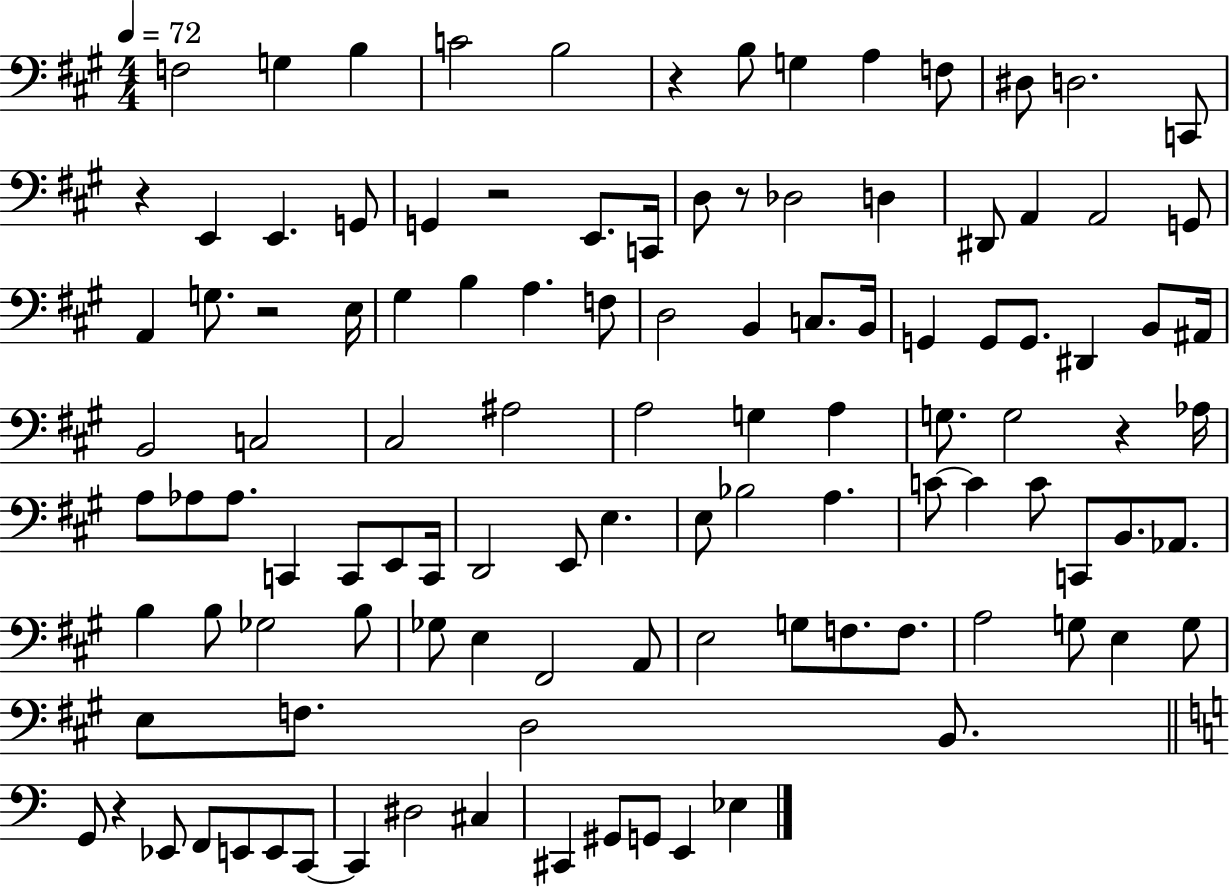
{
  \clef bass
  \numericTimeSignature
  \time 4/4
  \key a \major
  \tempo 4 = 72
  f2 g4 b4 | c'2 b2 | r4 b8 g4 a4 f8 | dis8 d2. c,8 | \break r4 e,4 e,4. g,8 | g,4 r2 e,8. c,16 | d8 r8 des2 d4 | dis,8 a,4 a,2 g,8 | \break a,4 g8. r2 e16 | gis4 b4 a4. f8 | d2 b,4 c8. b,16 | g,4 g,8 g,8. dis,4 b,8 ais,16 | \break b,2 c2 | cis2 ais2 | a2 g4 a4 | g8. g2 r4 aes16 | \break a8 aes8 aes8. c,4 c,8 e,8 c,16 | d,2 e,8 e4. | e8 bes2 a4. | c'8~ c'4 c'8 c,8 b,8. aes,8. | \break b4 b8 ges2 b8 | ges8 e4 fis,2 a,8 | e2 g8 f8. f8. | a2 g8 e4 g8 | \break e8 f8. d2 b,8. | \bar "||" \break \key c \major g,8 r4 ees,8 f,8 e,8 e,8 c,8~ | c,4 dis2 cis4 | cis,4 gis,8 g,8 e,4 ees4 | \bar "|."
}